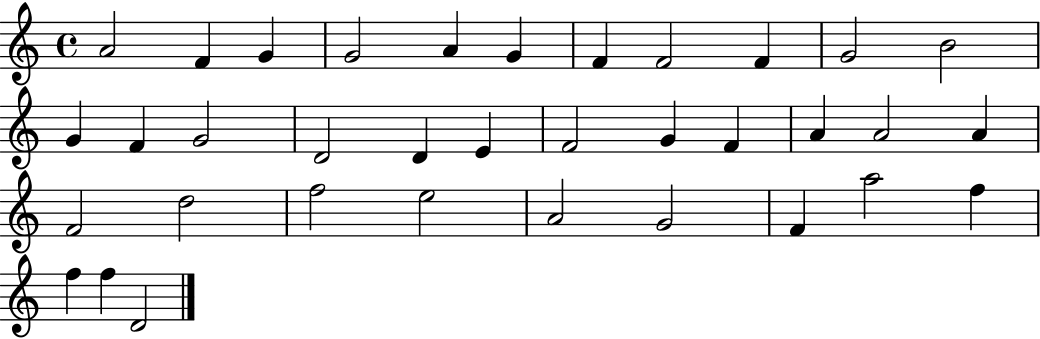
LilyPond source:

{
  \clef treble
  \time 4/4
  \defaultTimeSignature
  \key c \major
  a'2 f'4 g'4 | g'2 a'4 g'4 | f'4 f'2 f'4 | g'2 b'2 | \break g'4 f'4 g'2 | d'2 d'4 e'4 | f'2 g'4 f'4 | a'4 a'2 a'4 | \break f'2 d''2 | f''2 e''2 | a'2 g'2 | f'4 a''2 f''4 | \break f''4 f''4 d'2 | \bar "|."
}